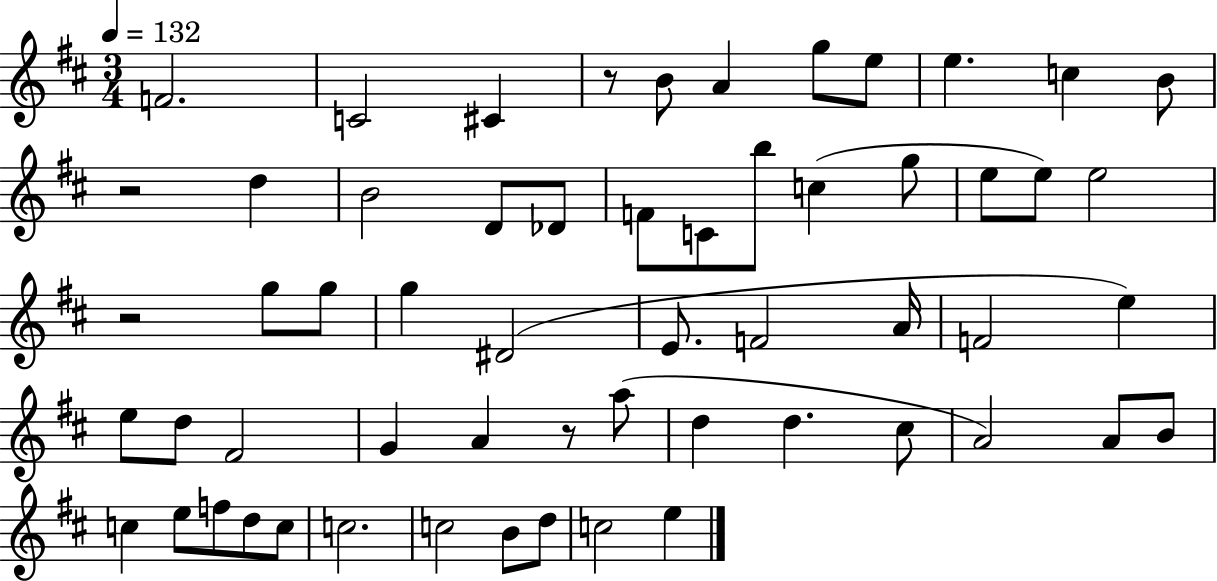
{
  \clef treble
  \numericTimeSignature
  \time 3/4
  \key d \major
  \tempo 4 = 132
  f'2. | c'2 cis'4 | r8 b'8 a'4 g''8 e''8 | e''4. c''4 b'8 | \break r2 d''4 | b'2 d'8 des'8 | f'8 c'8 b''8 c''4( g''8 | e''8 e''8) e''2 | \break r2 g''8 g''8 | g''4 dis'2( | e'8. f'2 a'16 | f'2 e''4) | \break e''8 d''8 fis'2 | g'4 a'4 r8 a''8( | d''4 d''4. cis''8 | a'2) a'8 b'8 | \break c''4 e''8 f''8 d''8 c''8 | c''2. | c''2 b'8 d''8 | c''2 e''4 | \break \bar "|."
}